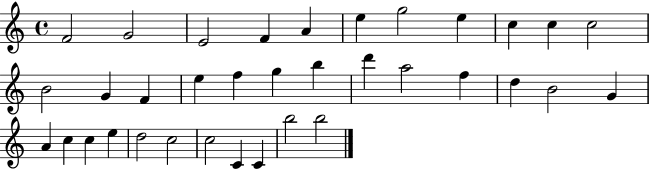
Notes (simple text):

F4/h G4/h E4/h F4/q A4/q E5/q G5/h E5/q C5/q C5/q C5/h B4/h G4/q F4/q E5/q F5/q G5/q B5/q D6/q A5/h F5/q D5/q B4/h G4/q A4/q C5/q C5/q E5/q D5/h C5/h C5/h C4/q C4/q B5/h B5/h